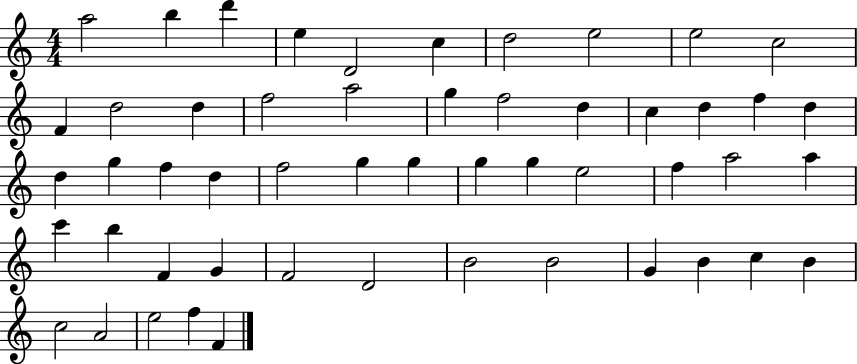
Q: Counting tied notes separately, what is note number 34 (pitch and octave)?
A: A5